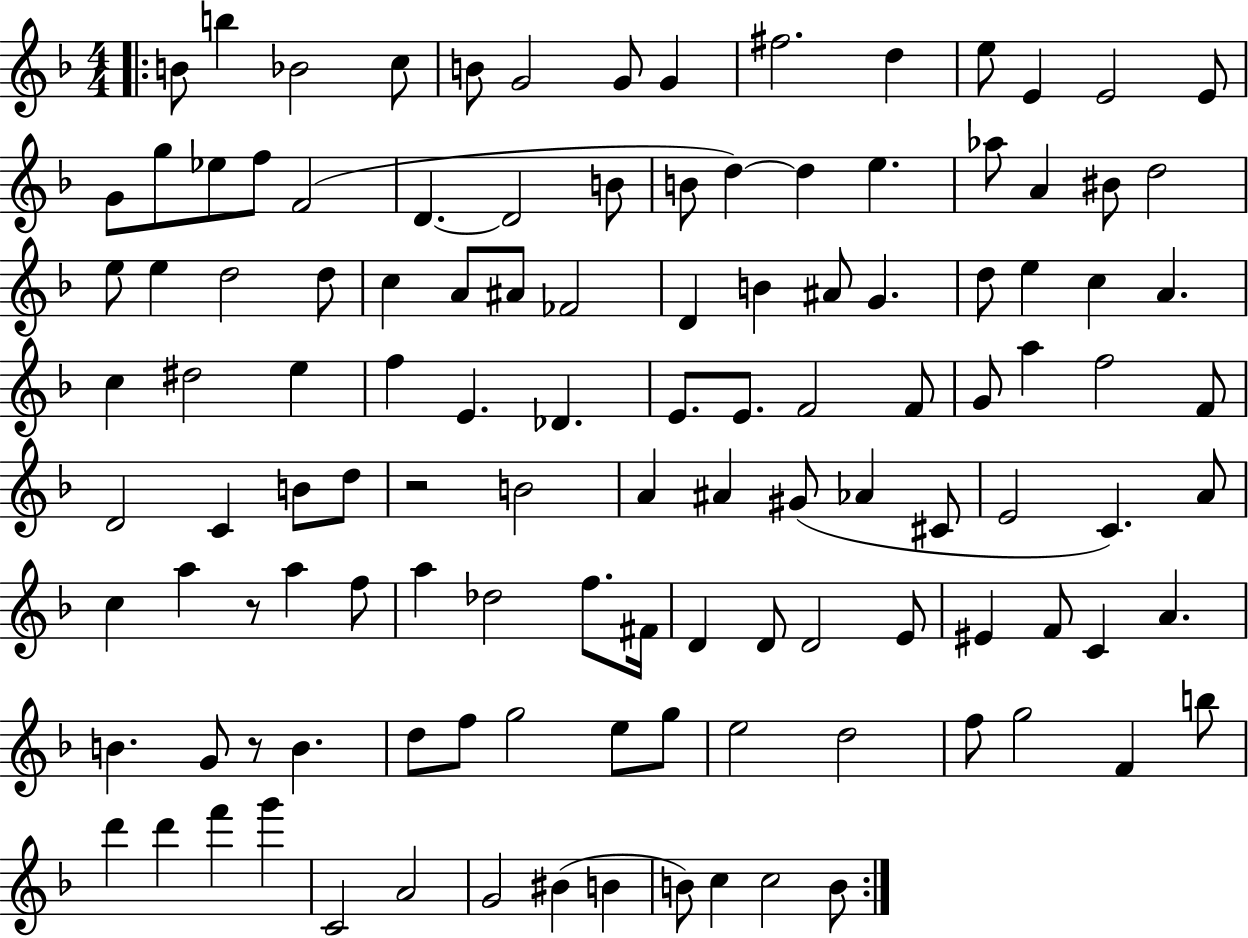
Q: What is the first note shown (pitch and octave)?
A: B4